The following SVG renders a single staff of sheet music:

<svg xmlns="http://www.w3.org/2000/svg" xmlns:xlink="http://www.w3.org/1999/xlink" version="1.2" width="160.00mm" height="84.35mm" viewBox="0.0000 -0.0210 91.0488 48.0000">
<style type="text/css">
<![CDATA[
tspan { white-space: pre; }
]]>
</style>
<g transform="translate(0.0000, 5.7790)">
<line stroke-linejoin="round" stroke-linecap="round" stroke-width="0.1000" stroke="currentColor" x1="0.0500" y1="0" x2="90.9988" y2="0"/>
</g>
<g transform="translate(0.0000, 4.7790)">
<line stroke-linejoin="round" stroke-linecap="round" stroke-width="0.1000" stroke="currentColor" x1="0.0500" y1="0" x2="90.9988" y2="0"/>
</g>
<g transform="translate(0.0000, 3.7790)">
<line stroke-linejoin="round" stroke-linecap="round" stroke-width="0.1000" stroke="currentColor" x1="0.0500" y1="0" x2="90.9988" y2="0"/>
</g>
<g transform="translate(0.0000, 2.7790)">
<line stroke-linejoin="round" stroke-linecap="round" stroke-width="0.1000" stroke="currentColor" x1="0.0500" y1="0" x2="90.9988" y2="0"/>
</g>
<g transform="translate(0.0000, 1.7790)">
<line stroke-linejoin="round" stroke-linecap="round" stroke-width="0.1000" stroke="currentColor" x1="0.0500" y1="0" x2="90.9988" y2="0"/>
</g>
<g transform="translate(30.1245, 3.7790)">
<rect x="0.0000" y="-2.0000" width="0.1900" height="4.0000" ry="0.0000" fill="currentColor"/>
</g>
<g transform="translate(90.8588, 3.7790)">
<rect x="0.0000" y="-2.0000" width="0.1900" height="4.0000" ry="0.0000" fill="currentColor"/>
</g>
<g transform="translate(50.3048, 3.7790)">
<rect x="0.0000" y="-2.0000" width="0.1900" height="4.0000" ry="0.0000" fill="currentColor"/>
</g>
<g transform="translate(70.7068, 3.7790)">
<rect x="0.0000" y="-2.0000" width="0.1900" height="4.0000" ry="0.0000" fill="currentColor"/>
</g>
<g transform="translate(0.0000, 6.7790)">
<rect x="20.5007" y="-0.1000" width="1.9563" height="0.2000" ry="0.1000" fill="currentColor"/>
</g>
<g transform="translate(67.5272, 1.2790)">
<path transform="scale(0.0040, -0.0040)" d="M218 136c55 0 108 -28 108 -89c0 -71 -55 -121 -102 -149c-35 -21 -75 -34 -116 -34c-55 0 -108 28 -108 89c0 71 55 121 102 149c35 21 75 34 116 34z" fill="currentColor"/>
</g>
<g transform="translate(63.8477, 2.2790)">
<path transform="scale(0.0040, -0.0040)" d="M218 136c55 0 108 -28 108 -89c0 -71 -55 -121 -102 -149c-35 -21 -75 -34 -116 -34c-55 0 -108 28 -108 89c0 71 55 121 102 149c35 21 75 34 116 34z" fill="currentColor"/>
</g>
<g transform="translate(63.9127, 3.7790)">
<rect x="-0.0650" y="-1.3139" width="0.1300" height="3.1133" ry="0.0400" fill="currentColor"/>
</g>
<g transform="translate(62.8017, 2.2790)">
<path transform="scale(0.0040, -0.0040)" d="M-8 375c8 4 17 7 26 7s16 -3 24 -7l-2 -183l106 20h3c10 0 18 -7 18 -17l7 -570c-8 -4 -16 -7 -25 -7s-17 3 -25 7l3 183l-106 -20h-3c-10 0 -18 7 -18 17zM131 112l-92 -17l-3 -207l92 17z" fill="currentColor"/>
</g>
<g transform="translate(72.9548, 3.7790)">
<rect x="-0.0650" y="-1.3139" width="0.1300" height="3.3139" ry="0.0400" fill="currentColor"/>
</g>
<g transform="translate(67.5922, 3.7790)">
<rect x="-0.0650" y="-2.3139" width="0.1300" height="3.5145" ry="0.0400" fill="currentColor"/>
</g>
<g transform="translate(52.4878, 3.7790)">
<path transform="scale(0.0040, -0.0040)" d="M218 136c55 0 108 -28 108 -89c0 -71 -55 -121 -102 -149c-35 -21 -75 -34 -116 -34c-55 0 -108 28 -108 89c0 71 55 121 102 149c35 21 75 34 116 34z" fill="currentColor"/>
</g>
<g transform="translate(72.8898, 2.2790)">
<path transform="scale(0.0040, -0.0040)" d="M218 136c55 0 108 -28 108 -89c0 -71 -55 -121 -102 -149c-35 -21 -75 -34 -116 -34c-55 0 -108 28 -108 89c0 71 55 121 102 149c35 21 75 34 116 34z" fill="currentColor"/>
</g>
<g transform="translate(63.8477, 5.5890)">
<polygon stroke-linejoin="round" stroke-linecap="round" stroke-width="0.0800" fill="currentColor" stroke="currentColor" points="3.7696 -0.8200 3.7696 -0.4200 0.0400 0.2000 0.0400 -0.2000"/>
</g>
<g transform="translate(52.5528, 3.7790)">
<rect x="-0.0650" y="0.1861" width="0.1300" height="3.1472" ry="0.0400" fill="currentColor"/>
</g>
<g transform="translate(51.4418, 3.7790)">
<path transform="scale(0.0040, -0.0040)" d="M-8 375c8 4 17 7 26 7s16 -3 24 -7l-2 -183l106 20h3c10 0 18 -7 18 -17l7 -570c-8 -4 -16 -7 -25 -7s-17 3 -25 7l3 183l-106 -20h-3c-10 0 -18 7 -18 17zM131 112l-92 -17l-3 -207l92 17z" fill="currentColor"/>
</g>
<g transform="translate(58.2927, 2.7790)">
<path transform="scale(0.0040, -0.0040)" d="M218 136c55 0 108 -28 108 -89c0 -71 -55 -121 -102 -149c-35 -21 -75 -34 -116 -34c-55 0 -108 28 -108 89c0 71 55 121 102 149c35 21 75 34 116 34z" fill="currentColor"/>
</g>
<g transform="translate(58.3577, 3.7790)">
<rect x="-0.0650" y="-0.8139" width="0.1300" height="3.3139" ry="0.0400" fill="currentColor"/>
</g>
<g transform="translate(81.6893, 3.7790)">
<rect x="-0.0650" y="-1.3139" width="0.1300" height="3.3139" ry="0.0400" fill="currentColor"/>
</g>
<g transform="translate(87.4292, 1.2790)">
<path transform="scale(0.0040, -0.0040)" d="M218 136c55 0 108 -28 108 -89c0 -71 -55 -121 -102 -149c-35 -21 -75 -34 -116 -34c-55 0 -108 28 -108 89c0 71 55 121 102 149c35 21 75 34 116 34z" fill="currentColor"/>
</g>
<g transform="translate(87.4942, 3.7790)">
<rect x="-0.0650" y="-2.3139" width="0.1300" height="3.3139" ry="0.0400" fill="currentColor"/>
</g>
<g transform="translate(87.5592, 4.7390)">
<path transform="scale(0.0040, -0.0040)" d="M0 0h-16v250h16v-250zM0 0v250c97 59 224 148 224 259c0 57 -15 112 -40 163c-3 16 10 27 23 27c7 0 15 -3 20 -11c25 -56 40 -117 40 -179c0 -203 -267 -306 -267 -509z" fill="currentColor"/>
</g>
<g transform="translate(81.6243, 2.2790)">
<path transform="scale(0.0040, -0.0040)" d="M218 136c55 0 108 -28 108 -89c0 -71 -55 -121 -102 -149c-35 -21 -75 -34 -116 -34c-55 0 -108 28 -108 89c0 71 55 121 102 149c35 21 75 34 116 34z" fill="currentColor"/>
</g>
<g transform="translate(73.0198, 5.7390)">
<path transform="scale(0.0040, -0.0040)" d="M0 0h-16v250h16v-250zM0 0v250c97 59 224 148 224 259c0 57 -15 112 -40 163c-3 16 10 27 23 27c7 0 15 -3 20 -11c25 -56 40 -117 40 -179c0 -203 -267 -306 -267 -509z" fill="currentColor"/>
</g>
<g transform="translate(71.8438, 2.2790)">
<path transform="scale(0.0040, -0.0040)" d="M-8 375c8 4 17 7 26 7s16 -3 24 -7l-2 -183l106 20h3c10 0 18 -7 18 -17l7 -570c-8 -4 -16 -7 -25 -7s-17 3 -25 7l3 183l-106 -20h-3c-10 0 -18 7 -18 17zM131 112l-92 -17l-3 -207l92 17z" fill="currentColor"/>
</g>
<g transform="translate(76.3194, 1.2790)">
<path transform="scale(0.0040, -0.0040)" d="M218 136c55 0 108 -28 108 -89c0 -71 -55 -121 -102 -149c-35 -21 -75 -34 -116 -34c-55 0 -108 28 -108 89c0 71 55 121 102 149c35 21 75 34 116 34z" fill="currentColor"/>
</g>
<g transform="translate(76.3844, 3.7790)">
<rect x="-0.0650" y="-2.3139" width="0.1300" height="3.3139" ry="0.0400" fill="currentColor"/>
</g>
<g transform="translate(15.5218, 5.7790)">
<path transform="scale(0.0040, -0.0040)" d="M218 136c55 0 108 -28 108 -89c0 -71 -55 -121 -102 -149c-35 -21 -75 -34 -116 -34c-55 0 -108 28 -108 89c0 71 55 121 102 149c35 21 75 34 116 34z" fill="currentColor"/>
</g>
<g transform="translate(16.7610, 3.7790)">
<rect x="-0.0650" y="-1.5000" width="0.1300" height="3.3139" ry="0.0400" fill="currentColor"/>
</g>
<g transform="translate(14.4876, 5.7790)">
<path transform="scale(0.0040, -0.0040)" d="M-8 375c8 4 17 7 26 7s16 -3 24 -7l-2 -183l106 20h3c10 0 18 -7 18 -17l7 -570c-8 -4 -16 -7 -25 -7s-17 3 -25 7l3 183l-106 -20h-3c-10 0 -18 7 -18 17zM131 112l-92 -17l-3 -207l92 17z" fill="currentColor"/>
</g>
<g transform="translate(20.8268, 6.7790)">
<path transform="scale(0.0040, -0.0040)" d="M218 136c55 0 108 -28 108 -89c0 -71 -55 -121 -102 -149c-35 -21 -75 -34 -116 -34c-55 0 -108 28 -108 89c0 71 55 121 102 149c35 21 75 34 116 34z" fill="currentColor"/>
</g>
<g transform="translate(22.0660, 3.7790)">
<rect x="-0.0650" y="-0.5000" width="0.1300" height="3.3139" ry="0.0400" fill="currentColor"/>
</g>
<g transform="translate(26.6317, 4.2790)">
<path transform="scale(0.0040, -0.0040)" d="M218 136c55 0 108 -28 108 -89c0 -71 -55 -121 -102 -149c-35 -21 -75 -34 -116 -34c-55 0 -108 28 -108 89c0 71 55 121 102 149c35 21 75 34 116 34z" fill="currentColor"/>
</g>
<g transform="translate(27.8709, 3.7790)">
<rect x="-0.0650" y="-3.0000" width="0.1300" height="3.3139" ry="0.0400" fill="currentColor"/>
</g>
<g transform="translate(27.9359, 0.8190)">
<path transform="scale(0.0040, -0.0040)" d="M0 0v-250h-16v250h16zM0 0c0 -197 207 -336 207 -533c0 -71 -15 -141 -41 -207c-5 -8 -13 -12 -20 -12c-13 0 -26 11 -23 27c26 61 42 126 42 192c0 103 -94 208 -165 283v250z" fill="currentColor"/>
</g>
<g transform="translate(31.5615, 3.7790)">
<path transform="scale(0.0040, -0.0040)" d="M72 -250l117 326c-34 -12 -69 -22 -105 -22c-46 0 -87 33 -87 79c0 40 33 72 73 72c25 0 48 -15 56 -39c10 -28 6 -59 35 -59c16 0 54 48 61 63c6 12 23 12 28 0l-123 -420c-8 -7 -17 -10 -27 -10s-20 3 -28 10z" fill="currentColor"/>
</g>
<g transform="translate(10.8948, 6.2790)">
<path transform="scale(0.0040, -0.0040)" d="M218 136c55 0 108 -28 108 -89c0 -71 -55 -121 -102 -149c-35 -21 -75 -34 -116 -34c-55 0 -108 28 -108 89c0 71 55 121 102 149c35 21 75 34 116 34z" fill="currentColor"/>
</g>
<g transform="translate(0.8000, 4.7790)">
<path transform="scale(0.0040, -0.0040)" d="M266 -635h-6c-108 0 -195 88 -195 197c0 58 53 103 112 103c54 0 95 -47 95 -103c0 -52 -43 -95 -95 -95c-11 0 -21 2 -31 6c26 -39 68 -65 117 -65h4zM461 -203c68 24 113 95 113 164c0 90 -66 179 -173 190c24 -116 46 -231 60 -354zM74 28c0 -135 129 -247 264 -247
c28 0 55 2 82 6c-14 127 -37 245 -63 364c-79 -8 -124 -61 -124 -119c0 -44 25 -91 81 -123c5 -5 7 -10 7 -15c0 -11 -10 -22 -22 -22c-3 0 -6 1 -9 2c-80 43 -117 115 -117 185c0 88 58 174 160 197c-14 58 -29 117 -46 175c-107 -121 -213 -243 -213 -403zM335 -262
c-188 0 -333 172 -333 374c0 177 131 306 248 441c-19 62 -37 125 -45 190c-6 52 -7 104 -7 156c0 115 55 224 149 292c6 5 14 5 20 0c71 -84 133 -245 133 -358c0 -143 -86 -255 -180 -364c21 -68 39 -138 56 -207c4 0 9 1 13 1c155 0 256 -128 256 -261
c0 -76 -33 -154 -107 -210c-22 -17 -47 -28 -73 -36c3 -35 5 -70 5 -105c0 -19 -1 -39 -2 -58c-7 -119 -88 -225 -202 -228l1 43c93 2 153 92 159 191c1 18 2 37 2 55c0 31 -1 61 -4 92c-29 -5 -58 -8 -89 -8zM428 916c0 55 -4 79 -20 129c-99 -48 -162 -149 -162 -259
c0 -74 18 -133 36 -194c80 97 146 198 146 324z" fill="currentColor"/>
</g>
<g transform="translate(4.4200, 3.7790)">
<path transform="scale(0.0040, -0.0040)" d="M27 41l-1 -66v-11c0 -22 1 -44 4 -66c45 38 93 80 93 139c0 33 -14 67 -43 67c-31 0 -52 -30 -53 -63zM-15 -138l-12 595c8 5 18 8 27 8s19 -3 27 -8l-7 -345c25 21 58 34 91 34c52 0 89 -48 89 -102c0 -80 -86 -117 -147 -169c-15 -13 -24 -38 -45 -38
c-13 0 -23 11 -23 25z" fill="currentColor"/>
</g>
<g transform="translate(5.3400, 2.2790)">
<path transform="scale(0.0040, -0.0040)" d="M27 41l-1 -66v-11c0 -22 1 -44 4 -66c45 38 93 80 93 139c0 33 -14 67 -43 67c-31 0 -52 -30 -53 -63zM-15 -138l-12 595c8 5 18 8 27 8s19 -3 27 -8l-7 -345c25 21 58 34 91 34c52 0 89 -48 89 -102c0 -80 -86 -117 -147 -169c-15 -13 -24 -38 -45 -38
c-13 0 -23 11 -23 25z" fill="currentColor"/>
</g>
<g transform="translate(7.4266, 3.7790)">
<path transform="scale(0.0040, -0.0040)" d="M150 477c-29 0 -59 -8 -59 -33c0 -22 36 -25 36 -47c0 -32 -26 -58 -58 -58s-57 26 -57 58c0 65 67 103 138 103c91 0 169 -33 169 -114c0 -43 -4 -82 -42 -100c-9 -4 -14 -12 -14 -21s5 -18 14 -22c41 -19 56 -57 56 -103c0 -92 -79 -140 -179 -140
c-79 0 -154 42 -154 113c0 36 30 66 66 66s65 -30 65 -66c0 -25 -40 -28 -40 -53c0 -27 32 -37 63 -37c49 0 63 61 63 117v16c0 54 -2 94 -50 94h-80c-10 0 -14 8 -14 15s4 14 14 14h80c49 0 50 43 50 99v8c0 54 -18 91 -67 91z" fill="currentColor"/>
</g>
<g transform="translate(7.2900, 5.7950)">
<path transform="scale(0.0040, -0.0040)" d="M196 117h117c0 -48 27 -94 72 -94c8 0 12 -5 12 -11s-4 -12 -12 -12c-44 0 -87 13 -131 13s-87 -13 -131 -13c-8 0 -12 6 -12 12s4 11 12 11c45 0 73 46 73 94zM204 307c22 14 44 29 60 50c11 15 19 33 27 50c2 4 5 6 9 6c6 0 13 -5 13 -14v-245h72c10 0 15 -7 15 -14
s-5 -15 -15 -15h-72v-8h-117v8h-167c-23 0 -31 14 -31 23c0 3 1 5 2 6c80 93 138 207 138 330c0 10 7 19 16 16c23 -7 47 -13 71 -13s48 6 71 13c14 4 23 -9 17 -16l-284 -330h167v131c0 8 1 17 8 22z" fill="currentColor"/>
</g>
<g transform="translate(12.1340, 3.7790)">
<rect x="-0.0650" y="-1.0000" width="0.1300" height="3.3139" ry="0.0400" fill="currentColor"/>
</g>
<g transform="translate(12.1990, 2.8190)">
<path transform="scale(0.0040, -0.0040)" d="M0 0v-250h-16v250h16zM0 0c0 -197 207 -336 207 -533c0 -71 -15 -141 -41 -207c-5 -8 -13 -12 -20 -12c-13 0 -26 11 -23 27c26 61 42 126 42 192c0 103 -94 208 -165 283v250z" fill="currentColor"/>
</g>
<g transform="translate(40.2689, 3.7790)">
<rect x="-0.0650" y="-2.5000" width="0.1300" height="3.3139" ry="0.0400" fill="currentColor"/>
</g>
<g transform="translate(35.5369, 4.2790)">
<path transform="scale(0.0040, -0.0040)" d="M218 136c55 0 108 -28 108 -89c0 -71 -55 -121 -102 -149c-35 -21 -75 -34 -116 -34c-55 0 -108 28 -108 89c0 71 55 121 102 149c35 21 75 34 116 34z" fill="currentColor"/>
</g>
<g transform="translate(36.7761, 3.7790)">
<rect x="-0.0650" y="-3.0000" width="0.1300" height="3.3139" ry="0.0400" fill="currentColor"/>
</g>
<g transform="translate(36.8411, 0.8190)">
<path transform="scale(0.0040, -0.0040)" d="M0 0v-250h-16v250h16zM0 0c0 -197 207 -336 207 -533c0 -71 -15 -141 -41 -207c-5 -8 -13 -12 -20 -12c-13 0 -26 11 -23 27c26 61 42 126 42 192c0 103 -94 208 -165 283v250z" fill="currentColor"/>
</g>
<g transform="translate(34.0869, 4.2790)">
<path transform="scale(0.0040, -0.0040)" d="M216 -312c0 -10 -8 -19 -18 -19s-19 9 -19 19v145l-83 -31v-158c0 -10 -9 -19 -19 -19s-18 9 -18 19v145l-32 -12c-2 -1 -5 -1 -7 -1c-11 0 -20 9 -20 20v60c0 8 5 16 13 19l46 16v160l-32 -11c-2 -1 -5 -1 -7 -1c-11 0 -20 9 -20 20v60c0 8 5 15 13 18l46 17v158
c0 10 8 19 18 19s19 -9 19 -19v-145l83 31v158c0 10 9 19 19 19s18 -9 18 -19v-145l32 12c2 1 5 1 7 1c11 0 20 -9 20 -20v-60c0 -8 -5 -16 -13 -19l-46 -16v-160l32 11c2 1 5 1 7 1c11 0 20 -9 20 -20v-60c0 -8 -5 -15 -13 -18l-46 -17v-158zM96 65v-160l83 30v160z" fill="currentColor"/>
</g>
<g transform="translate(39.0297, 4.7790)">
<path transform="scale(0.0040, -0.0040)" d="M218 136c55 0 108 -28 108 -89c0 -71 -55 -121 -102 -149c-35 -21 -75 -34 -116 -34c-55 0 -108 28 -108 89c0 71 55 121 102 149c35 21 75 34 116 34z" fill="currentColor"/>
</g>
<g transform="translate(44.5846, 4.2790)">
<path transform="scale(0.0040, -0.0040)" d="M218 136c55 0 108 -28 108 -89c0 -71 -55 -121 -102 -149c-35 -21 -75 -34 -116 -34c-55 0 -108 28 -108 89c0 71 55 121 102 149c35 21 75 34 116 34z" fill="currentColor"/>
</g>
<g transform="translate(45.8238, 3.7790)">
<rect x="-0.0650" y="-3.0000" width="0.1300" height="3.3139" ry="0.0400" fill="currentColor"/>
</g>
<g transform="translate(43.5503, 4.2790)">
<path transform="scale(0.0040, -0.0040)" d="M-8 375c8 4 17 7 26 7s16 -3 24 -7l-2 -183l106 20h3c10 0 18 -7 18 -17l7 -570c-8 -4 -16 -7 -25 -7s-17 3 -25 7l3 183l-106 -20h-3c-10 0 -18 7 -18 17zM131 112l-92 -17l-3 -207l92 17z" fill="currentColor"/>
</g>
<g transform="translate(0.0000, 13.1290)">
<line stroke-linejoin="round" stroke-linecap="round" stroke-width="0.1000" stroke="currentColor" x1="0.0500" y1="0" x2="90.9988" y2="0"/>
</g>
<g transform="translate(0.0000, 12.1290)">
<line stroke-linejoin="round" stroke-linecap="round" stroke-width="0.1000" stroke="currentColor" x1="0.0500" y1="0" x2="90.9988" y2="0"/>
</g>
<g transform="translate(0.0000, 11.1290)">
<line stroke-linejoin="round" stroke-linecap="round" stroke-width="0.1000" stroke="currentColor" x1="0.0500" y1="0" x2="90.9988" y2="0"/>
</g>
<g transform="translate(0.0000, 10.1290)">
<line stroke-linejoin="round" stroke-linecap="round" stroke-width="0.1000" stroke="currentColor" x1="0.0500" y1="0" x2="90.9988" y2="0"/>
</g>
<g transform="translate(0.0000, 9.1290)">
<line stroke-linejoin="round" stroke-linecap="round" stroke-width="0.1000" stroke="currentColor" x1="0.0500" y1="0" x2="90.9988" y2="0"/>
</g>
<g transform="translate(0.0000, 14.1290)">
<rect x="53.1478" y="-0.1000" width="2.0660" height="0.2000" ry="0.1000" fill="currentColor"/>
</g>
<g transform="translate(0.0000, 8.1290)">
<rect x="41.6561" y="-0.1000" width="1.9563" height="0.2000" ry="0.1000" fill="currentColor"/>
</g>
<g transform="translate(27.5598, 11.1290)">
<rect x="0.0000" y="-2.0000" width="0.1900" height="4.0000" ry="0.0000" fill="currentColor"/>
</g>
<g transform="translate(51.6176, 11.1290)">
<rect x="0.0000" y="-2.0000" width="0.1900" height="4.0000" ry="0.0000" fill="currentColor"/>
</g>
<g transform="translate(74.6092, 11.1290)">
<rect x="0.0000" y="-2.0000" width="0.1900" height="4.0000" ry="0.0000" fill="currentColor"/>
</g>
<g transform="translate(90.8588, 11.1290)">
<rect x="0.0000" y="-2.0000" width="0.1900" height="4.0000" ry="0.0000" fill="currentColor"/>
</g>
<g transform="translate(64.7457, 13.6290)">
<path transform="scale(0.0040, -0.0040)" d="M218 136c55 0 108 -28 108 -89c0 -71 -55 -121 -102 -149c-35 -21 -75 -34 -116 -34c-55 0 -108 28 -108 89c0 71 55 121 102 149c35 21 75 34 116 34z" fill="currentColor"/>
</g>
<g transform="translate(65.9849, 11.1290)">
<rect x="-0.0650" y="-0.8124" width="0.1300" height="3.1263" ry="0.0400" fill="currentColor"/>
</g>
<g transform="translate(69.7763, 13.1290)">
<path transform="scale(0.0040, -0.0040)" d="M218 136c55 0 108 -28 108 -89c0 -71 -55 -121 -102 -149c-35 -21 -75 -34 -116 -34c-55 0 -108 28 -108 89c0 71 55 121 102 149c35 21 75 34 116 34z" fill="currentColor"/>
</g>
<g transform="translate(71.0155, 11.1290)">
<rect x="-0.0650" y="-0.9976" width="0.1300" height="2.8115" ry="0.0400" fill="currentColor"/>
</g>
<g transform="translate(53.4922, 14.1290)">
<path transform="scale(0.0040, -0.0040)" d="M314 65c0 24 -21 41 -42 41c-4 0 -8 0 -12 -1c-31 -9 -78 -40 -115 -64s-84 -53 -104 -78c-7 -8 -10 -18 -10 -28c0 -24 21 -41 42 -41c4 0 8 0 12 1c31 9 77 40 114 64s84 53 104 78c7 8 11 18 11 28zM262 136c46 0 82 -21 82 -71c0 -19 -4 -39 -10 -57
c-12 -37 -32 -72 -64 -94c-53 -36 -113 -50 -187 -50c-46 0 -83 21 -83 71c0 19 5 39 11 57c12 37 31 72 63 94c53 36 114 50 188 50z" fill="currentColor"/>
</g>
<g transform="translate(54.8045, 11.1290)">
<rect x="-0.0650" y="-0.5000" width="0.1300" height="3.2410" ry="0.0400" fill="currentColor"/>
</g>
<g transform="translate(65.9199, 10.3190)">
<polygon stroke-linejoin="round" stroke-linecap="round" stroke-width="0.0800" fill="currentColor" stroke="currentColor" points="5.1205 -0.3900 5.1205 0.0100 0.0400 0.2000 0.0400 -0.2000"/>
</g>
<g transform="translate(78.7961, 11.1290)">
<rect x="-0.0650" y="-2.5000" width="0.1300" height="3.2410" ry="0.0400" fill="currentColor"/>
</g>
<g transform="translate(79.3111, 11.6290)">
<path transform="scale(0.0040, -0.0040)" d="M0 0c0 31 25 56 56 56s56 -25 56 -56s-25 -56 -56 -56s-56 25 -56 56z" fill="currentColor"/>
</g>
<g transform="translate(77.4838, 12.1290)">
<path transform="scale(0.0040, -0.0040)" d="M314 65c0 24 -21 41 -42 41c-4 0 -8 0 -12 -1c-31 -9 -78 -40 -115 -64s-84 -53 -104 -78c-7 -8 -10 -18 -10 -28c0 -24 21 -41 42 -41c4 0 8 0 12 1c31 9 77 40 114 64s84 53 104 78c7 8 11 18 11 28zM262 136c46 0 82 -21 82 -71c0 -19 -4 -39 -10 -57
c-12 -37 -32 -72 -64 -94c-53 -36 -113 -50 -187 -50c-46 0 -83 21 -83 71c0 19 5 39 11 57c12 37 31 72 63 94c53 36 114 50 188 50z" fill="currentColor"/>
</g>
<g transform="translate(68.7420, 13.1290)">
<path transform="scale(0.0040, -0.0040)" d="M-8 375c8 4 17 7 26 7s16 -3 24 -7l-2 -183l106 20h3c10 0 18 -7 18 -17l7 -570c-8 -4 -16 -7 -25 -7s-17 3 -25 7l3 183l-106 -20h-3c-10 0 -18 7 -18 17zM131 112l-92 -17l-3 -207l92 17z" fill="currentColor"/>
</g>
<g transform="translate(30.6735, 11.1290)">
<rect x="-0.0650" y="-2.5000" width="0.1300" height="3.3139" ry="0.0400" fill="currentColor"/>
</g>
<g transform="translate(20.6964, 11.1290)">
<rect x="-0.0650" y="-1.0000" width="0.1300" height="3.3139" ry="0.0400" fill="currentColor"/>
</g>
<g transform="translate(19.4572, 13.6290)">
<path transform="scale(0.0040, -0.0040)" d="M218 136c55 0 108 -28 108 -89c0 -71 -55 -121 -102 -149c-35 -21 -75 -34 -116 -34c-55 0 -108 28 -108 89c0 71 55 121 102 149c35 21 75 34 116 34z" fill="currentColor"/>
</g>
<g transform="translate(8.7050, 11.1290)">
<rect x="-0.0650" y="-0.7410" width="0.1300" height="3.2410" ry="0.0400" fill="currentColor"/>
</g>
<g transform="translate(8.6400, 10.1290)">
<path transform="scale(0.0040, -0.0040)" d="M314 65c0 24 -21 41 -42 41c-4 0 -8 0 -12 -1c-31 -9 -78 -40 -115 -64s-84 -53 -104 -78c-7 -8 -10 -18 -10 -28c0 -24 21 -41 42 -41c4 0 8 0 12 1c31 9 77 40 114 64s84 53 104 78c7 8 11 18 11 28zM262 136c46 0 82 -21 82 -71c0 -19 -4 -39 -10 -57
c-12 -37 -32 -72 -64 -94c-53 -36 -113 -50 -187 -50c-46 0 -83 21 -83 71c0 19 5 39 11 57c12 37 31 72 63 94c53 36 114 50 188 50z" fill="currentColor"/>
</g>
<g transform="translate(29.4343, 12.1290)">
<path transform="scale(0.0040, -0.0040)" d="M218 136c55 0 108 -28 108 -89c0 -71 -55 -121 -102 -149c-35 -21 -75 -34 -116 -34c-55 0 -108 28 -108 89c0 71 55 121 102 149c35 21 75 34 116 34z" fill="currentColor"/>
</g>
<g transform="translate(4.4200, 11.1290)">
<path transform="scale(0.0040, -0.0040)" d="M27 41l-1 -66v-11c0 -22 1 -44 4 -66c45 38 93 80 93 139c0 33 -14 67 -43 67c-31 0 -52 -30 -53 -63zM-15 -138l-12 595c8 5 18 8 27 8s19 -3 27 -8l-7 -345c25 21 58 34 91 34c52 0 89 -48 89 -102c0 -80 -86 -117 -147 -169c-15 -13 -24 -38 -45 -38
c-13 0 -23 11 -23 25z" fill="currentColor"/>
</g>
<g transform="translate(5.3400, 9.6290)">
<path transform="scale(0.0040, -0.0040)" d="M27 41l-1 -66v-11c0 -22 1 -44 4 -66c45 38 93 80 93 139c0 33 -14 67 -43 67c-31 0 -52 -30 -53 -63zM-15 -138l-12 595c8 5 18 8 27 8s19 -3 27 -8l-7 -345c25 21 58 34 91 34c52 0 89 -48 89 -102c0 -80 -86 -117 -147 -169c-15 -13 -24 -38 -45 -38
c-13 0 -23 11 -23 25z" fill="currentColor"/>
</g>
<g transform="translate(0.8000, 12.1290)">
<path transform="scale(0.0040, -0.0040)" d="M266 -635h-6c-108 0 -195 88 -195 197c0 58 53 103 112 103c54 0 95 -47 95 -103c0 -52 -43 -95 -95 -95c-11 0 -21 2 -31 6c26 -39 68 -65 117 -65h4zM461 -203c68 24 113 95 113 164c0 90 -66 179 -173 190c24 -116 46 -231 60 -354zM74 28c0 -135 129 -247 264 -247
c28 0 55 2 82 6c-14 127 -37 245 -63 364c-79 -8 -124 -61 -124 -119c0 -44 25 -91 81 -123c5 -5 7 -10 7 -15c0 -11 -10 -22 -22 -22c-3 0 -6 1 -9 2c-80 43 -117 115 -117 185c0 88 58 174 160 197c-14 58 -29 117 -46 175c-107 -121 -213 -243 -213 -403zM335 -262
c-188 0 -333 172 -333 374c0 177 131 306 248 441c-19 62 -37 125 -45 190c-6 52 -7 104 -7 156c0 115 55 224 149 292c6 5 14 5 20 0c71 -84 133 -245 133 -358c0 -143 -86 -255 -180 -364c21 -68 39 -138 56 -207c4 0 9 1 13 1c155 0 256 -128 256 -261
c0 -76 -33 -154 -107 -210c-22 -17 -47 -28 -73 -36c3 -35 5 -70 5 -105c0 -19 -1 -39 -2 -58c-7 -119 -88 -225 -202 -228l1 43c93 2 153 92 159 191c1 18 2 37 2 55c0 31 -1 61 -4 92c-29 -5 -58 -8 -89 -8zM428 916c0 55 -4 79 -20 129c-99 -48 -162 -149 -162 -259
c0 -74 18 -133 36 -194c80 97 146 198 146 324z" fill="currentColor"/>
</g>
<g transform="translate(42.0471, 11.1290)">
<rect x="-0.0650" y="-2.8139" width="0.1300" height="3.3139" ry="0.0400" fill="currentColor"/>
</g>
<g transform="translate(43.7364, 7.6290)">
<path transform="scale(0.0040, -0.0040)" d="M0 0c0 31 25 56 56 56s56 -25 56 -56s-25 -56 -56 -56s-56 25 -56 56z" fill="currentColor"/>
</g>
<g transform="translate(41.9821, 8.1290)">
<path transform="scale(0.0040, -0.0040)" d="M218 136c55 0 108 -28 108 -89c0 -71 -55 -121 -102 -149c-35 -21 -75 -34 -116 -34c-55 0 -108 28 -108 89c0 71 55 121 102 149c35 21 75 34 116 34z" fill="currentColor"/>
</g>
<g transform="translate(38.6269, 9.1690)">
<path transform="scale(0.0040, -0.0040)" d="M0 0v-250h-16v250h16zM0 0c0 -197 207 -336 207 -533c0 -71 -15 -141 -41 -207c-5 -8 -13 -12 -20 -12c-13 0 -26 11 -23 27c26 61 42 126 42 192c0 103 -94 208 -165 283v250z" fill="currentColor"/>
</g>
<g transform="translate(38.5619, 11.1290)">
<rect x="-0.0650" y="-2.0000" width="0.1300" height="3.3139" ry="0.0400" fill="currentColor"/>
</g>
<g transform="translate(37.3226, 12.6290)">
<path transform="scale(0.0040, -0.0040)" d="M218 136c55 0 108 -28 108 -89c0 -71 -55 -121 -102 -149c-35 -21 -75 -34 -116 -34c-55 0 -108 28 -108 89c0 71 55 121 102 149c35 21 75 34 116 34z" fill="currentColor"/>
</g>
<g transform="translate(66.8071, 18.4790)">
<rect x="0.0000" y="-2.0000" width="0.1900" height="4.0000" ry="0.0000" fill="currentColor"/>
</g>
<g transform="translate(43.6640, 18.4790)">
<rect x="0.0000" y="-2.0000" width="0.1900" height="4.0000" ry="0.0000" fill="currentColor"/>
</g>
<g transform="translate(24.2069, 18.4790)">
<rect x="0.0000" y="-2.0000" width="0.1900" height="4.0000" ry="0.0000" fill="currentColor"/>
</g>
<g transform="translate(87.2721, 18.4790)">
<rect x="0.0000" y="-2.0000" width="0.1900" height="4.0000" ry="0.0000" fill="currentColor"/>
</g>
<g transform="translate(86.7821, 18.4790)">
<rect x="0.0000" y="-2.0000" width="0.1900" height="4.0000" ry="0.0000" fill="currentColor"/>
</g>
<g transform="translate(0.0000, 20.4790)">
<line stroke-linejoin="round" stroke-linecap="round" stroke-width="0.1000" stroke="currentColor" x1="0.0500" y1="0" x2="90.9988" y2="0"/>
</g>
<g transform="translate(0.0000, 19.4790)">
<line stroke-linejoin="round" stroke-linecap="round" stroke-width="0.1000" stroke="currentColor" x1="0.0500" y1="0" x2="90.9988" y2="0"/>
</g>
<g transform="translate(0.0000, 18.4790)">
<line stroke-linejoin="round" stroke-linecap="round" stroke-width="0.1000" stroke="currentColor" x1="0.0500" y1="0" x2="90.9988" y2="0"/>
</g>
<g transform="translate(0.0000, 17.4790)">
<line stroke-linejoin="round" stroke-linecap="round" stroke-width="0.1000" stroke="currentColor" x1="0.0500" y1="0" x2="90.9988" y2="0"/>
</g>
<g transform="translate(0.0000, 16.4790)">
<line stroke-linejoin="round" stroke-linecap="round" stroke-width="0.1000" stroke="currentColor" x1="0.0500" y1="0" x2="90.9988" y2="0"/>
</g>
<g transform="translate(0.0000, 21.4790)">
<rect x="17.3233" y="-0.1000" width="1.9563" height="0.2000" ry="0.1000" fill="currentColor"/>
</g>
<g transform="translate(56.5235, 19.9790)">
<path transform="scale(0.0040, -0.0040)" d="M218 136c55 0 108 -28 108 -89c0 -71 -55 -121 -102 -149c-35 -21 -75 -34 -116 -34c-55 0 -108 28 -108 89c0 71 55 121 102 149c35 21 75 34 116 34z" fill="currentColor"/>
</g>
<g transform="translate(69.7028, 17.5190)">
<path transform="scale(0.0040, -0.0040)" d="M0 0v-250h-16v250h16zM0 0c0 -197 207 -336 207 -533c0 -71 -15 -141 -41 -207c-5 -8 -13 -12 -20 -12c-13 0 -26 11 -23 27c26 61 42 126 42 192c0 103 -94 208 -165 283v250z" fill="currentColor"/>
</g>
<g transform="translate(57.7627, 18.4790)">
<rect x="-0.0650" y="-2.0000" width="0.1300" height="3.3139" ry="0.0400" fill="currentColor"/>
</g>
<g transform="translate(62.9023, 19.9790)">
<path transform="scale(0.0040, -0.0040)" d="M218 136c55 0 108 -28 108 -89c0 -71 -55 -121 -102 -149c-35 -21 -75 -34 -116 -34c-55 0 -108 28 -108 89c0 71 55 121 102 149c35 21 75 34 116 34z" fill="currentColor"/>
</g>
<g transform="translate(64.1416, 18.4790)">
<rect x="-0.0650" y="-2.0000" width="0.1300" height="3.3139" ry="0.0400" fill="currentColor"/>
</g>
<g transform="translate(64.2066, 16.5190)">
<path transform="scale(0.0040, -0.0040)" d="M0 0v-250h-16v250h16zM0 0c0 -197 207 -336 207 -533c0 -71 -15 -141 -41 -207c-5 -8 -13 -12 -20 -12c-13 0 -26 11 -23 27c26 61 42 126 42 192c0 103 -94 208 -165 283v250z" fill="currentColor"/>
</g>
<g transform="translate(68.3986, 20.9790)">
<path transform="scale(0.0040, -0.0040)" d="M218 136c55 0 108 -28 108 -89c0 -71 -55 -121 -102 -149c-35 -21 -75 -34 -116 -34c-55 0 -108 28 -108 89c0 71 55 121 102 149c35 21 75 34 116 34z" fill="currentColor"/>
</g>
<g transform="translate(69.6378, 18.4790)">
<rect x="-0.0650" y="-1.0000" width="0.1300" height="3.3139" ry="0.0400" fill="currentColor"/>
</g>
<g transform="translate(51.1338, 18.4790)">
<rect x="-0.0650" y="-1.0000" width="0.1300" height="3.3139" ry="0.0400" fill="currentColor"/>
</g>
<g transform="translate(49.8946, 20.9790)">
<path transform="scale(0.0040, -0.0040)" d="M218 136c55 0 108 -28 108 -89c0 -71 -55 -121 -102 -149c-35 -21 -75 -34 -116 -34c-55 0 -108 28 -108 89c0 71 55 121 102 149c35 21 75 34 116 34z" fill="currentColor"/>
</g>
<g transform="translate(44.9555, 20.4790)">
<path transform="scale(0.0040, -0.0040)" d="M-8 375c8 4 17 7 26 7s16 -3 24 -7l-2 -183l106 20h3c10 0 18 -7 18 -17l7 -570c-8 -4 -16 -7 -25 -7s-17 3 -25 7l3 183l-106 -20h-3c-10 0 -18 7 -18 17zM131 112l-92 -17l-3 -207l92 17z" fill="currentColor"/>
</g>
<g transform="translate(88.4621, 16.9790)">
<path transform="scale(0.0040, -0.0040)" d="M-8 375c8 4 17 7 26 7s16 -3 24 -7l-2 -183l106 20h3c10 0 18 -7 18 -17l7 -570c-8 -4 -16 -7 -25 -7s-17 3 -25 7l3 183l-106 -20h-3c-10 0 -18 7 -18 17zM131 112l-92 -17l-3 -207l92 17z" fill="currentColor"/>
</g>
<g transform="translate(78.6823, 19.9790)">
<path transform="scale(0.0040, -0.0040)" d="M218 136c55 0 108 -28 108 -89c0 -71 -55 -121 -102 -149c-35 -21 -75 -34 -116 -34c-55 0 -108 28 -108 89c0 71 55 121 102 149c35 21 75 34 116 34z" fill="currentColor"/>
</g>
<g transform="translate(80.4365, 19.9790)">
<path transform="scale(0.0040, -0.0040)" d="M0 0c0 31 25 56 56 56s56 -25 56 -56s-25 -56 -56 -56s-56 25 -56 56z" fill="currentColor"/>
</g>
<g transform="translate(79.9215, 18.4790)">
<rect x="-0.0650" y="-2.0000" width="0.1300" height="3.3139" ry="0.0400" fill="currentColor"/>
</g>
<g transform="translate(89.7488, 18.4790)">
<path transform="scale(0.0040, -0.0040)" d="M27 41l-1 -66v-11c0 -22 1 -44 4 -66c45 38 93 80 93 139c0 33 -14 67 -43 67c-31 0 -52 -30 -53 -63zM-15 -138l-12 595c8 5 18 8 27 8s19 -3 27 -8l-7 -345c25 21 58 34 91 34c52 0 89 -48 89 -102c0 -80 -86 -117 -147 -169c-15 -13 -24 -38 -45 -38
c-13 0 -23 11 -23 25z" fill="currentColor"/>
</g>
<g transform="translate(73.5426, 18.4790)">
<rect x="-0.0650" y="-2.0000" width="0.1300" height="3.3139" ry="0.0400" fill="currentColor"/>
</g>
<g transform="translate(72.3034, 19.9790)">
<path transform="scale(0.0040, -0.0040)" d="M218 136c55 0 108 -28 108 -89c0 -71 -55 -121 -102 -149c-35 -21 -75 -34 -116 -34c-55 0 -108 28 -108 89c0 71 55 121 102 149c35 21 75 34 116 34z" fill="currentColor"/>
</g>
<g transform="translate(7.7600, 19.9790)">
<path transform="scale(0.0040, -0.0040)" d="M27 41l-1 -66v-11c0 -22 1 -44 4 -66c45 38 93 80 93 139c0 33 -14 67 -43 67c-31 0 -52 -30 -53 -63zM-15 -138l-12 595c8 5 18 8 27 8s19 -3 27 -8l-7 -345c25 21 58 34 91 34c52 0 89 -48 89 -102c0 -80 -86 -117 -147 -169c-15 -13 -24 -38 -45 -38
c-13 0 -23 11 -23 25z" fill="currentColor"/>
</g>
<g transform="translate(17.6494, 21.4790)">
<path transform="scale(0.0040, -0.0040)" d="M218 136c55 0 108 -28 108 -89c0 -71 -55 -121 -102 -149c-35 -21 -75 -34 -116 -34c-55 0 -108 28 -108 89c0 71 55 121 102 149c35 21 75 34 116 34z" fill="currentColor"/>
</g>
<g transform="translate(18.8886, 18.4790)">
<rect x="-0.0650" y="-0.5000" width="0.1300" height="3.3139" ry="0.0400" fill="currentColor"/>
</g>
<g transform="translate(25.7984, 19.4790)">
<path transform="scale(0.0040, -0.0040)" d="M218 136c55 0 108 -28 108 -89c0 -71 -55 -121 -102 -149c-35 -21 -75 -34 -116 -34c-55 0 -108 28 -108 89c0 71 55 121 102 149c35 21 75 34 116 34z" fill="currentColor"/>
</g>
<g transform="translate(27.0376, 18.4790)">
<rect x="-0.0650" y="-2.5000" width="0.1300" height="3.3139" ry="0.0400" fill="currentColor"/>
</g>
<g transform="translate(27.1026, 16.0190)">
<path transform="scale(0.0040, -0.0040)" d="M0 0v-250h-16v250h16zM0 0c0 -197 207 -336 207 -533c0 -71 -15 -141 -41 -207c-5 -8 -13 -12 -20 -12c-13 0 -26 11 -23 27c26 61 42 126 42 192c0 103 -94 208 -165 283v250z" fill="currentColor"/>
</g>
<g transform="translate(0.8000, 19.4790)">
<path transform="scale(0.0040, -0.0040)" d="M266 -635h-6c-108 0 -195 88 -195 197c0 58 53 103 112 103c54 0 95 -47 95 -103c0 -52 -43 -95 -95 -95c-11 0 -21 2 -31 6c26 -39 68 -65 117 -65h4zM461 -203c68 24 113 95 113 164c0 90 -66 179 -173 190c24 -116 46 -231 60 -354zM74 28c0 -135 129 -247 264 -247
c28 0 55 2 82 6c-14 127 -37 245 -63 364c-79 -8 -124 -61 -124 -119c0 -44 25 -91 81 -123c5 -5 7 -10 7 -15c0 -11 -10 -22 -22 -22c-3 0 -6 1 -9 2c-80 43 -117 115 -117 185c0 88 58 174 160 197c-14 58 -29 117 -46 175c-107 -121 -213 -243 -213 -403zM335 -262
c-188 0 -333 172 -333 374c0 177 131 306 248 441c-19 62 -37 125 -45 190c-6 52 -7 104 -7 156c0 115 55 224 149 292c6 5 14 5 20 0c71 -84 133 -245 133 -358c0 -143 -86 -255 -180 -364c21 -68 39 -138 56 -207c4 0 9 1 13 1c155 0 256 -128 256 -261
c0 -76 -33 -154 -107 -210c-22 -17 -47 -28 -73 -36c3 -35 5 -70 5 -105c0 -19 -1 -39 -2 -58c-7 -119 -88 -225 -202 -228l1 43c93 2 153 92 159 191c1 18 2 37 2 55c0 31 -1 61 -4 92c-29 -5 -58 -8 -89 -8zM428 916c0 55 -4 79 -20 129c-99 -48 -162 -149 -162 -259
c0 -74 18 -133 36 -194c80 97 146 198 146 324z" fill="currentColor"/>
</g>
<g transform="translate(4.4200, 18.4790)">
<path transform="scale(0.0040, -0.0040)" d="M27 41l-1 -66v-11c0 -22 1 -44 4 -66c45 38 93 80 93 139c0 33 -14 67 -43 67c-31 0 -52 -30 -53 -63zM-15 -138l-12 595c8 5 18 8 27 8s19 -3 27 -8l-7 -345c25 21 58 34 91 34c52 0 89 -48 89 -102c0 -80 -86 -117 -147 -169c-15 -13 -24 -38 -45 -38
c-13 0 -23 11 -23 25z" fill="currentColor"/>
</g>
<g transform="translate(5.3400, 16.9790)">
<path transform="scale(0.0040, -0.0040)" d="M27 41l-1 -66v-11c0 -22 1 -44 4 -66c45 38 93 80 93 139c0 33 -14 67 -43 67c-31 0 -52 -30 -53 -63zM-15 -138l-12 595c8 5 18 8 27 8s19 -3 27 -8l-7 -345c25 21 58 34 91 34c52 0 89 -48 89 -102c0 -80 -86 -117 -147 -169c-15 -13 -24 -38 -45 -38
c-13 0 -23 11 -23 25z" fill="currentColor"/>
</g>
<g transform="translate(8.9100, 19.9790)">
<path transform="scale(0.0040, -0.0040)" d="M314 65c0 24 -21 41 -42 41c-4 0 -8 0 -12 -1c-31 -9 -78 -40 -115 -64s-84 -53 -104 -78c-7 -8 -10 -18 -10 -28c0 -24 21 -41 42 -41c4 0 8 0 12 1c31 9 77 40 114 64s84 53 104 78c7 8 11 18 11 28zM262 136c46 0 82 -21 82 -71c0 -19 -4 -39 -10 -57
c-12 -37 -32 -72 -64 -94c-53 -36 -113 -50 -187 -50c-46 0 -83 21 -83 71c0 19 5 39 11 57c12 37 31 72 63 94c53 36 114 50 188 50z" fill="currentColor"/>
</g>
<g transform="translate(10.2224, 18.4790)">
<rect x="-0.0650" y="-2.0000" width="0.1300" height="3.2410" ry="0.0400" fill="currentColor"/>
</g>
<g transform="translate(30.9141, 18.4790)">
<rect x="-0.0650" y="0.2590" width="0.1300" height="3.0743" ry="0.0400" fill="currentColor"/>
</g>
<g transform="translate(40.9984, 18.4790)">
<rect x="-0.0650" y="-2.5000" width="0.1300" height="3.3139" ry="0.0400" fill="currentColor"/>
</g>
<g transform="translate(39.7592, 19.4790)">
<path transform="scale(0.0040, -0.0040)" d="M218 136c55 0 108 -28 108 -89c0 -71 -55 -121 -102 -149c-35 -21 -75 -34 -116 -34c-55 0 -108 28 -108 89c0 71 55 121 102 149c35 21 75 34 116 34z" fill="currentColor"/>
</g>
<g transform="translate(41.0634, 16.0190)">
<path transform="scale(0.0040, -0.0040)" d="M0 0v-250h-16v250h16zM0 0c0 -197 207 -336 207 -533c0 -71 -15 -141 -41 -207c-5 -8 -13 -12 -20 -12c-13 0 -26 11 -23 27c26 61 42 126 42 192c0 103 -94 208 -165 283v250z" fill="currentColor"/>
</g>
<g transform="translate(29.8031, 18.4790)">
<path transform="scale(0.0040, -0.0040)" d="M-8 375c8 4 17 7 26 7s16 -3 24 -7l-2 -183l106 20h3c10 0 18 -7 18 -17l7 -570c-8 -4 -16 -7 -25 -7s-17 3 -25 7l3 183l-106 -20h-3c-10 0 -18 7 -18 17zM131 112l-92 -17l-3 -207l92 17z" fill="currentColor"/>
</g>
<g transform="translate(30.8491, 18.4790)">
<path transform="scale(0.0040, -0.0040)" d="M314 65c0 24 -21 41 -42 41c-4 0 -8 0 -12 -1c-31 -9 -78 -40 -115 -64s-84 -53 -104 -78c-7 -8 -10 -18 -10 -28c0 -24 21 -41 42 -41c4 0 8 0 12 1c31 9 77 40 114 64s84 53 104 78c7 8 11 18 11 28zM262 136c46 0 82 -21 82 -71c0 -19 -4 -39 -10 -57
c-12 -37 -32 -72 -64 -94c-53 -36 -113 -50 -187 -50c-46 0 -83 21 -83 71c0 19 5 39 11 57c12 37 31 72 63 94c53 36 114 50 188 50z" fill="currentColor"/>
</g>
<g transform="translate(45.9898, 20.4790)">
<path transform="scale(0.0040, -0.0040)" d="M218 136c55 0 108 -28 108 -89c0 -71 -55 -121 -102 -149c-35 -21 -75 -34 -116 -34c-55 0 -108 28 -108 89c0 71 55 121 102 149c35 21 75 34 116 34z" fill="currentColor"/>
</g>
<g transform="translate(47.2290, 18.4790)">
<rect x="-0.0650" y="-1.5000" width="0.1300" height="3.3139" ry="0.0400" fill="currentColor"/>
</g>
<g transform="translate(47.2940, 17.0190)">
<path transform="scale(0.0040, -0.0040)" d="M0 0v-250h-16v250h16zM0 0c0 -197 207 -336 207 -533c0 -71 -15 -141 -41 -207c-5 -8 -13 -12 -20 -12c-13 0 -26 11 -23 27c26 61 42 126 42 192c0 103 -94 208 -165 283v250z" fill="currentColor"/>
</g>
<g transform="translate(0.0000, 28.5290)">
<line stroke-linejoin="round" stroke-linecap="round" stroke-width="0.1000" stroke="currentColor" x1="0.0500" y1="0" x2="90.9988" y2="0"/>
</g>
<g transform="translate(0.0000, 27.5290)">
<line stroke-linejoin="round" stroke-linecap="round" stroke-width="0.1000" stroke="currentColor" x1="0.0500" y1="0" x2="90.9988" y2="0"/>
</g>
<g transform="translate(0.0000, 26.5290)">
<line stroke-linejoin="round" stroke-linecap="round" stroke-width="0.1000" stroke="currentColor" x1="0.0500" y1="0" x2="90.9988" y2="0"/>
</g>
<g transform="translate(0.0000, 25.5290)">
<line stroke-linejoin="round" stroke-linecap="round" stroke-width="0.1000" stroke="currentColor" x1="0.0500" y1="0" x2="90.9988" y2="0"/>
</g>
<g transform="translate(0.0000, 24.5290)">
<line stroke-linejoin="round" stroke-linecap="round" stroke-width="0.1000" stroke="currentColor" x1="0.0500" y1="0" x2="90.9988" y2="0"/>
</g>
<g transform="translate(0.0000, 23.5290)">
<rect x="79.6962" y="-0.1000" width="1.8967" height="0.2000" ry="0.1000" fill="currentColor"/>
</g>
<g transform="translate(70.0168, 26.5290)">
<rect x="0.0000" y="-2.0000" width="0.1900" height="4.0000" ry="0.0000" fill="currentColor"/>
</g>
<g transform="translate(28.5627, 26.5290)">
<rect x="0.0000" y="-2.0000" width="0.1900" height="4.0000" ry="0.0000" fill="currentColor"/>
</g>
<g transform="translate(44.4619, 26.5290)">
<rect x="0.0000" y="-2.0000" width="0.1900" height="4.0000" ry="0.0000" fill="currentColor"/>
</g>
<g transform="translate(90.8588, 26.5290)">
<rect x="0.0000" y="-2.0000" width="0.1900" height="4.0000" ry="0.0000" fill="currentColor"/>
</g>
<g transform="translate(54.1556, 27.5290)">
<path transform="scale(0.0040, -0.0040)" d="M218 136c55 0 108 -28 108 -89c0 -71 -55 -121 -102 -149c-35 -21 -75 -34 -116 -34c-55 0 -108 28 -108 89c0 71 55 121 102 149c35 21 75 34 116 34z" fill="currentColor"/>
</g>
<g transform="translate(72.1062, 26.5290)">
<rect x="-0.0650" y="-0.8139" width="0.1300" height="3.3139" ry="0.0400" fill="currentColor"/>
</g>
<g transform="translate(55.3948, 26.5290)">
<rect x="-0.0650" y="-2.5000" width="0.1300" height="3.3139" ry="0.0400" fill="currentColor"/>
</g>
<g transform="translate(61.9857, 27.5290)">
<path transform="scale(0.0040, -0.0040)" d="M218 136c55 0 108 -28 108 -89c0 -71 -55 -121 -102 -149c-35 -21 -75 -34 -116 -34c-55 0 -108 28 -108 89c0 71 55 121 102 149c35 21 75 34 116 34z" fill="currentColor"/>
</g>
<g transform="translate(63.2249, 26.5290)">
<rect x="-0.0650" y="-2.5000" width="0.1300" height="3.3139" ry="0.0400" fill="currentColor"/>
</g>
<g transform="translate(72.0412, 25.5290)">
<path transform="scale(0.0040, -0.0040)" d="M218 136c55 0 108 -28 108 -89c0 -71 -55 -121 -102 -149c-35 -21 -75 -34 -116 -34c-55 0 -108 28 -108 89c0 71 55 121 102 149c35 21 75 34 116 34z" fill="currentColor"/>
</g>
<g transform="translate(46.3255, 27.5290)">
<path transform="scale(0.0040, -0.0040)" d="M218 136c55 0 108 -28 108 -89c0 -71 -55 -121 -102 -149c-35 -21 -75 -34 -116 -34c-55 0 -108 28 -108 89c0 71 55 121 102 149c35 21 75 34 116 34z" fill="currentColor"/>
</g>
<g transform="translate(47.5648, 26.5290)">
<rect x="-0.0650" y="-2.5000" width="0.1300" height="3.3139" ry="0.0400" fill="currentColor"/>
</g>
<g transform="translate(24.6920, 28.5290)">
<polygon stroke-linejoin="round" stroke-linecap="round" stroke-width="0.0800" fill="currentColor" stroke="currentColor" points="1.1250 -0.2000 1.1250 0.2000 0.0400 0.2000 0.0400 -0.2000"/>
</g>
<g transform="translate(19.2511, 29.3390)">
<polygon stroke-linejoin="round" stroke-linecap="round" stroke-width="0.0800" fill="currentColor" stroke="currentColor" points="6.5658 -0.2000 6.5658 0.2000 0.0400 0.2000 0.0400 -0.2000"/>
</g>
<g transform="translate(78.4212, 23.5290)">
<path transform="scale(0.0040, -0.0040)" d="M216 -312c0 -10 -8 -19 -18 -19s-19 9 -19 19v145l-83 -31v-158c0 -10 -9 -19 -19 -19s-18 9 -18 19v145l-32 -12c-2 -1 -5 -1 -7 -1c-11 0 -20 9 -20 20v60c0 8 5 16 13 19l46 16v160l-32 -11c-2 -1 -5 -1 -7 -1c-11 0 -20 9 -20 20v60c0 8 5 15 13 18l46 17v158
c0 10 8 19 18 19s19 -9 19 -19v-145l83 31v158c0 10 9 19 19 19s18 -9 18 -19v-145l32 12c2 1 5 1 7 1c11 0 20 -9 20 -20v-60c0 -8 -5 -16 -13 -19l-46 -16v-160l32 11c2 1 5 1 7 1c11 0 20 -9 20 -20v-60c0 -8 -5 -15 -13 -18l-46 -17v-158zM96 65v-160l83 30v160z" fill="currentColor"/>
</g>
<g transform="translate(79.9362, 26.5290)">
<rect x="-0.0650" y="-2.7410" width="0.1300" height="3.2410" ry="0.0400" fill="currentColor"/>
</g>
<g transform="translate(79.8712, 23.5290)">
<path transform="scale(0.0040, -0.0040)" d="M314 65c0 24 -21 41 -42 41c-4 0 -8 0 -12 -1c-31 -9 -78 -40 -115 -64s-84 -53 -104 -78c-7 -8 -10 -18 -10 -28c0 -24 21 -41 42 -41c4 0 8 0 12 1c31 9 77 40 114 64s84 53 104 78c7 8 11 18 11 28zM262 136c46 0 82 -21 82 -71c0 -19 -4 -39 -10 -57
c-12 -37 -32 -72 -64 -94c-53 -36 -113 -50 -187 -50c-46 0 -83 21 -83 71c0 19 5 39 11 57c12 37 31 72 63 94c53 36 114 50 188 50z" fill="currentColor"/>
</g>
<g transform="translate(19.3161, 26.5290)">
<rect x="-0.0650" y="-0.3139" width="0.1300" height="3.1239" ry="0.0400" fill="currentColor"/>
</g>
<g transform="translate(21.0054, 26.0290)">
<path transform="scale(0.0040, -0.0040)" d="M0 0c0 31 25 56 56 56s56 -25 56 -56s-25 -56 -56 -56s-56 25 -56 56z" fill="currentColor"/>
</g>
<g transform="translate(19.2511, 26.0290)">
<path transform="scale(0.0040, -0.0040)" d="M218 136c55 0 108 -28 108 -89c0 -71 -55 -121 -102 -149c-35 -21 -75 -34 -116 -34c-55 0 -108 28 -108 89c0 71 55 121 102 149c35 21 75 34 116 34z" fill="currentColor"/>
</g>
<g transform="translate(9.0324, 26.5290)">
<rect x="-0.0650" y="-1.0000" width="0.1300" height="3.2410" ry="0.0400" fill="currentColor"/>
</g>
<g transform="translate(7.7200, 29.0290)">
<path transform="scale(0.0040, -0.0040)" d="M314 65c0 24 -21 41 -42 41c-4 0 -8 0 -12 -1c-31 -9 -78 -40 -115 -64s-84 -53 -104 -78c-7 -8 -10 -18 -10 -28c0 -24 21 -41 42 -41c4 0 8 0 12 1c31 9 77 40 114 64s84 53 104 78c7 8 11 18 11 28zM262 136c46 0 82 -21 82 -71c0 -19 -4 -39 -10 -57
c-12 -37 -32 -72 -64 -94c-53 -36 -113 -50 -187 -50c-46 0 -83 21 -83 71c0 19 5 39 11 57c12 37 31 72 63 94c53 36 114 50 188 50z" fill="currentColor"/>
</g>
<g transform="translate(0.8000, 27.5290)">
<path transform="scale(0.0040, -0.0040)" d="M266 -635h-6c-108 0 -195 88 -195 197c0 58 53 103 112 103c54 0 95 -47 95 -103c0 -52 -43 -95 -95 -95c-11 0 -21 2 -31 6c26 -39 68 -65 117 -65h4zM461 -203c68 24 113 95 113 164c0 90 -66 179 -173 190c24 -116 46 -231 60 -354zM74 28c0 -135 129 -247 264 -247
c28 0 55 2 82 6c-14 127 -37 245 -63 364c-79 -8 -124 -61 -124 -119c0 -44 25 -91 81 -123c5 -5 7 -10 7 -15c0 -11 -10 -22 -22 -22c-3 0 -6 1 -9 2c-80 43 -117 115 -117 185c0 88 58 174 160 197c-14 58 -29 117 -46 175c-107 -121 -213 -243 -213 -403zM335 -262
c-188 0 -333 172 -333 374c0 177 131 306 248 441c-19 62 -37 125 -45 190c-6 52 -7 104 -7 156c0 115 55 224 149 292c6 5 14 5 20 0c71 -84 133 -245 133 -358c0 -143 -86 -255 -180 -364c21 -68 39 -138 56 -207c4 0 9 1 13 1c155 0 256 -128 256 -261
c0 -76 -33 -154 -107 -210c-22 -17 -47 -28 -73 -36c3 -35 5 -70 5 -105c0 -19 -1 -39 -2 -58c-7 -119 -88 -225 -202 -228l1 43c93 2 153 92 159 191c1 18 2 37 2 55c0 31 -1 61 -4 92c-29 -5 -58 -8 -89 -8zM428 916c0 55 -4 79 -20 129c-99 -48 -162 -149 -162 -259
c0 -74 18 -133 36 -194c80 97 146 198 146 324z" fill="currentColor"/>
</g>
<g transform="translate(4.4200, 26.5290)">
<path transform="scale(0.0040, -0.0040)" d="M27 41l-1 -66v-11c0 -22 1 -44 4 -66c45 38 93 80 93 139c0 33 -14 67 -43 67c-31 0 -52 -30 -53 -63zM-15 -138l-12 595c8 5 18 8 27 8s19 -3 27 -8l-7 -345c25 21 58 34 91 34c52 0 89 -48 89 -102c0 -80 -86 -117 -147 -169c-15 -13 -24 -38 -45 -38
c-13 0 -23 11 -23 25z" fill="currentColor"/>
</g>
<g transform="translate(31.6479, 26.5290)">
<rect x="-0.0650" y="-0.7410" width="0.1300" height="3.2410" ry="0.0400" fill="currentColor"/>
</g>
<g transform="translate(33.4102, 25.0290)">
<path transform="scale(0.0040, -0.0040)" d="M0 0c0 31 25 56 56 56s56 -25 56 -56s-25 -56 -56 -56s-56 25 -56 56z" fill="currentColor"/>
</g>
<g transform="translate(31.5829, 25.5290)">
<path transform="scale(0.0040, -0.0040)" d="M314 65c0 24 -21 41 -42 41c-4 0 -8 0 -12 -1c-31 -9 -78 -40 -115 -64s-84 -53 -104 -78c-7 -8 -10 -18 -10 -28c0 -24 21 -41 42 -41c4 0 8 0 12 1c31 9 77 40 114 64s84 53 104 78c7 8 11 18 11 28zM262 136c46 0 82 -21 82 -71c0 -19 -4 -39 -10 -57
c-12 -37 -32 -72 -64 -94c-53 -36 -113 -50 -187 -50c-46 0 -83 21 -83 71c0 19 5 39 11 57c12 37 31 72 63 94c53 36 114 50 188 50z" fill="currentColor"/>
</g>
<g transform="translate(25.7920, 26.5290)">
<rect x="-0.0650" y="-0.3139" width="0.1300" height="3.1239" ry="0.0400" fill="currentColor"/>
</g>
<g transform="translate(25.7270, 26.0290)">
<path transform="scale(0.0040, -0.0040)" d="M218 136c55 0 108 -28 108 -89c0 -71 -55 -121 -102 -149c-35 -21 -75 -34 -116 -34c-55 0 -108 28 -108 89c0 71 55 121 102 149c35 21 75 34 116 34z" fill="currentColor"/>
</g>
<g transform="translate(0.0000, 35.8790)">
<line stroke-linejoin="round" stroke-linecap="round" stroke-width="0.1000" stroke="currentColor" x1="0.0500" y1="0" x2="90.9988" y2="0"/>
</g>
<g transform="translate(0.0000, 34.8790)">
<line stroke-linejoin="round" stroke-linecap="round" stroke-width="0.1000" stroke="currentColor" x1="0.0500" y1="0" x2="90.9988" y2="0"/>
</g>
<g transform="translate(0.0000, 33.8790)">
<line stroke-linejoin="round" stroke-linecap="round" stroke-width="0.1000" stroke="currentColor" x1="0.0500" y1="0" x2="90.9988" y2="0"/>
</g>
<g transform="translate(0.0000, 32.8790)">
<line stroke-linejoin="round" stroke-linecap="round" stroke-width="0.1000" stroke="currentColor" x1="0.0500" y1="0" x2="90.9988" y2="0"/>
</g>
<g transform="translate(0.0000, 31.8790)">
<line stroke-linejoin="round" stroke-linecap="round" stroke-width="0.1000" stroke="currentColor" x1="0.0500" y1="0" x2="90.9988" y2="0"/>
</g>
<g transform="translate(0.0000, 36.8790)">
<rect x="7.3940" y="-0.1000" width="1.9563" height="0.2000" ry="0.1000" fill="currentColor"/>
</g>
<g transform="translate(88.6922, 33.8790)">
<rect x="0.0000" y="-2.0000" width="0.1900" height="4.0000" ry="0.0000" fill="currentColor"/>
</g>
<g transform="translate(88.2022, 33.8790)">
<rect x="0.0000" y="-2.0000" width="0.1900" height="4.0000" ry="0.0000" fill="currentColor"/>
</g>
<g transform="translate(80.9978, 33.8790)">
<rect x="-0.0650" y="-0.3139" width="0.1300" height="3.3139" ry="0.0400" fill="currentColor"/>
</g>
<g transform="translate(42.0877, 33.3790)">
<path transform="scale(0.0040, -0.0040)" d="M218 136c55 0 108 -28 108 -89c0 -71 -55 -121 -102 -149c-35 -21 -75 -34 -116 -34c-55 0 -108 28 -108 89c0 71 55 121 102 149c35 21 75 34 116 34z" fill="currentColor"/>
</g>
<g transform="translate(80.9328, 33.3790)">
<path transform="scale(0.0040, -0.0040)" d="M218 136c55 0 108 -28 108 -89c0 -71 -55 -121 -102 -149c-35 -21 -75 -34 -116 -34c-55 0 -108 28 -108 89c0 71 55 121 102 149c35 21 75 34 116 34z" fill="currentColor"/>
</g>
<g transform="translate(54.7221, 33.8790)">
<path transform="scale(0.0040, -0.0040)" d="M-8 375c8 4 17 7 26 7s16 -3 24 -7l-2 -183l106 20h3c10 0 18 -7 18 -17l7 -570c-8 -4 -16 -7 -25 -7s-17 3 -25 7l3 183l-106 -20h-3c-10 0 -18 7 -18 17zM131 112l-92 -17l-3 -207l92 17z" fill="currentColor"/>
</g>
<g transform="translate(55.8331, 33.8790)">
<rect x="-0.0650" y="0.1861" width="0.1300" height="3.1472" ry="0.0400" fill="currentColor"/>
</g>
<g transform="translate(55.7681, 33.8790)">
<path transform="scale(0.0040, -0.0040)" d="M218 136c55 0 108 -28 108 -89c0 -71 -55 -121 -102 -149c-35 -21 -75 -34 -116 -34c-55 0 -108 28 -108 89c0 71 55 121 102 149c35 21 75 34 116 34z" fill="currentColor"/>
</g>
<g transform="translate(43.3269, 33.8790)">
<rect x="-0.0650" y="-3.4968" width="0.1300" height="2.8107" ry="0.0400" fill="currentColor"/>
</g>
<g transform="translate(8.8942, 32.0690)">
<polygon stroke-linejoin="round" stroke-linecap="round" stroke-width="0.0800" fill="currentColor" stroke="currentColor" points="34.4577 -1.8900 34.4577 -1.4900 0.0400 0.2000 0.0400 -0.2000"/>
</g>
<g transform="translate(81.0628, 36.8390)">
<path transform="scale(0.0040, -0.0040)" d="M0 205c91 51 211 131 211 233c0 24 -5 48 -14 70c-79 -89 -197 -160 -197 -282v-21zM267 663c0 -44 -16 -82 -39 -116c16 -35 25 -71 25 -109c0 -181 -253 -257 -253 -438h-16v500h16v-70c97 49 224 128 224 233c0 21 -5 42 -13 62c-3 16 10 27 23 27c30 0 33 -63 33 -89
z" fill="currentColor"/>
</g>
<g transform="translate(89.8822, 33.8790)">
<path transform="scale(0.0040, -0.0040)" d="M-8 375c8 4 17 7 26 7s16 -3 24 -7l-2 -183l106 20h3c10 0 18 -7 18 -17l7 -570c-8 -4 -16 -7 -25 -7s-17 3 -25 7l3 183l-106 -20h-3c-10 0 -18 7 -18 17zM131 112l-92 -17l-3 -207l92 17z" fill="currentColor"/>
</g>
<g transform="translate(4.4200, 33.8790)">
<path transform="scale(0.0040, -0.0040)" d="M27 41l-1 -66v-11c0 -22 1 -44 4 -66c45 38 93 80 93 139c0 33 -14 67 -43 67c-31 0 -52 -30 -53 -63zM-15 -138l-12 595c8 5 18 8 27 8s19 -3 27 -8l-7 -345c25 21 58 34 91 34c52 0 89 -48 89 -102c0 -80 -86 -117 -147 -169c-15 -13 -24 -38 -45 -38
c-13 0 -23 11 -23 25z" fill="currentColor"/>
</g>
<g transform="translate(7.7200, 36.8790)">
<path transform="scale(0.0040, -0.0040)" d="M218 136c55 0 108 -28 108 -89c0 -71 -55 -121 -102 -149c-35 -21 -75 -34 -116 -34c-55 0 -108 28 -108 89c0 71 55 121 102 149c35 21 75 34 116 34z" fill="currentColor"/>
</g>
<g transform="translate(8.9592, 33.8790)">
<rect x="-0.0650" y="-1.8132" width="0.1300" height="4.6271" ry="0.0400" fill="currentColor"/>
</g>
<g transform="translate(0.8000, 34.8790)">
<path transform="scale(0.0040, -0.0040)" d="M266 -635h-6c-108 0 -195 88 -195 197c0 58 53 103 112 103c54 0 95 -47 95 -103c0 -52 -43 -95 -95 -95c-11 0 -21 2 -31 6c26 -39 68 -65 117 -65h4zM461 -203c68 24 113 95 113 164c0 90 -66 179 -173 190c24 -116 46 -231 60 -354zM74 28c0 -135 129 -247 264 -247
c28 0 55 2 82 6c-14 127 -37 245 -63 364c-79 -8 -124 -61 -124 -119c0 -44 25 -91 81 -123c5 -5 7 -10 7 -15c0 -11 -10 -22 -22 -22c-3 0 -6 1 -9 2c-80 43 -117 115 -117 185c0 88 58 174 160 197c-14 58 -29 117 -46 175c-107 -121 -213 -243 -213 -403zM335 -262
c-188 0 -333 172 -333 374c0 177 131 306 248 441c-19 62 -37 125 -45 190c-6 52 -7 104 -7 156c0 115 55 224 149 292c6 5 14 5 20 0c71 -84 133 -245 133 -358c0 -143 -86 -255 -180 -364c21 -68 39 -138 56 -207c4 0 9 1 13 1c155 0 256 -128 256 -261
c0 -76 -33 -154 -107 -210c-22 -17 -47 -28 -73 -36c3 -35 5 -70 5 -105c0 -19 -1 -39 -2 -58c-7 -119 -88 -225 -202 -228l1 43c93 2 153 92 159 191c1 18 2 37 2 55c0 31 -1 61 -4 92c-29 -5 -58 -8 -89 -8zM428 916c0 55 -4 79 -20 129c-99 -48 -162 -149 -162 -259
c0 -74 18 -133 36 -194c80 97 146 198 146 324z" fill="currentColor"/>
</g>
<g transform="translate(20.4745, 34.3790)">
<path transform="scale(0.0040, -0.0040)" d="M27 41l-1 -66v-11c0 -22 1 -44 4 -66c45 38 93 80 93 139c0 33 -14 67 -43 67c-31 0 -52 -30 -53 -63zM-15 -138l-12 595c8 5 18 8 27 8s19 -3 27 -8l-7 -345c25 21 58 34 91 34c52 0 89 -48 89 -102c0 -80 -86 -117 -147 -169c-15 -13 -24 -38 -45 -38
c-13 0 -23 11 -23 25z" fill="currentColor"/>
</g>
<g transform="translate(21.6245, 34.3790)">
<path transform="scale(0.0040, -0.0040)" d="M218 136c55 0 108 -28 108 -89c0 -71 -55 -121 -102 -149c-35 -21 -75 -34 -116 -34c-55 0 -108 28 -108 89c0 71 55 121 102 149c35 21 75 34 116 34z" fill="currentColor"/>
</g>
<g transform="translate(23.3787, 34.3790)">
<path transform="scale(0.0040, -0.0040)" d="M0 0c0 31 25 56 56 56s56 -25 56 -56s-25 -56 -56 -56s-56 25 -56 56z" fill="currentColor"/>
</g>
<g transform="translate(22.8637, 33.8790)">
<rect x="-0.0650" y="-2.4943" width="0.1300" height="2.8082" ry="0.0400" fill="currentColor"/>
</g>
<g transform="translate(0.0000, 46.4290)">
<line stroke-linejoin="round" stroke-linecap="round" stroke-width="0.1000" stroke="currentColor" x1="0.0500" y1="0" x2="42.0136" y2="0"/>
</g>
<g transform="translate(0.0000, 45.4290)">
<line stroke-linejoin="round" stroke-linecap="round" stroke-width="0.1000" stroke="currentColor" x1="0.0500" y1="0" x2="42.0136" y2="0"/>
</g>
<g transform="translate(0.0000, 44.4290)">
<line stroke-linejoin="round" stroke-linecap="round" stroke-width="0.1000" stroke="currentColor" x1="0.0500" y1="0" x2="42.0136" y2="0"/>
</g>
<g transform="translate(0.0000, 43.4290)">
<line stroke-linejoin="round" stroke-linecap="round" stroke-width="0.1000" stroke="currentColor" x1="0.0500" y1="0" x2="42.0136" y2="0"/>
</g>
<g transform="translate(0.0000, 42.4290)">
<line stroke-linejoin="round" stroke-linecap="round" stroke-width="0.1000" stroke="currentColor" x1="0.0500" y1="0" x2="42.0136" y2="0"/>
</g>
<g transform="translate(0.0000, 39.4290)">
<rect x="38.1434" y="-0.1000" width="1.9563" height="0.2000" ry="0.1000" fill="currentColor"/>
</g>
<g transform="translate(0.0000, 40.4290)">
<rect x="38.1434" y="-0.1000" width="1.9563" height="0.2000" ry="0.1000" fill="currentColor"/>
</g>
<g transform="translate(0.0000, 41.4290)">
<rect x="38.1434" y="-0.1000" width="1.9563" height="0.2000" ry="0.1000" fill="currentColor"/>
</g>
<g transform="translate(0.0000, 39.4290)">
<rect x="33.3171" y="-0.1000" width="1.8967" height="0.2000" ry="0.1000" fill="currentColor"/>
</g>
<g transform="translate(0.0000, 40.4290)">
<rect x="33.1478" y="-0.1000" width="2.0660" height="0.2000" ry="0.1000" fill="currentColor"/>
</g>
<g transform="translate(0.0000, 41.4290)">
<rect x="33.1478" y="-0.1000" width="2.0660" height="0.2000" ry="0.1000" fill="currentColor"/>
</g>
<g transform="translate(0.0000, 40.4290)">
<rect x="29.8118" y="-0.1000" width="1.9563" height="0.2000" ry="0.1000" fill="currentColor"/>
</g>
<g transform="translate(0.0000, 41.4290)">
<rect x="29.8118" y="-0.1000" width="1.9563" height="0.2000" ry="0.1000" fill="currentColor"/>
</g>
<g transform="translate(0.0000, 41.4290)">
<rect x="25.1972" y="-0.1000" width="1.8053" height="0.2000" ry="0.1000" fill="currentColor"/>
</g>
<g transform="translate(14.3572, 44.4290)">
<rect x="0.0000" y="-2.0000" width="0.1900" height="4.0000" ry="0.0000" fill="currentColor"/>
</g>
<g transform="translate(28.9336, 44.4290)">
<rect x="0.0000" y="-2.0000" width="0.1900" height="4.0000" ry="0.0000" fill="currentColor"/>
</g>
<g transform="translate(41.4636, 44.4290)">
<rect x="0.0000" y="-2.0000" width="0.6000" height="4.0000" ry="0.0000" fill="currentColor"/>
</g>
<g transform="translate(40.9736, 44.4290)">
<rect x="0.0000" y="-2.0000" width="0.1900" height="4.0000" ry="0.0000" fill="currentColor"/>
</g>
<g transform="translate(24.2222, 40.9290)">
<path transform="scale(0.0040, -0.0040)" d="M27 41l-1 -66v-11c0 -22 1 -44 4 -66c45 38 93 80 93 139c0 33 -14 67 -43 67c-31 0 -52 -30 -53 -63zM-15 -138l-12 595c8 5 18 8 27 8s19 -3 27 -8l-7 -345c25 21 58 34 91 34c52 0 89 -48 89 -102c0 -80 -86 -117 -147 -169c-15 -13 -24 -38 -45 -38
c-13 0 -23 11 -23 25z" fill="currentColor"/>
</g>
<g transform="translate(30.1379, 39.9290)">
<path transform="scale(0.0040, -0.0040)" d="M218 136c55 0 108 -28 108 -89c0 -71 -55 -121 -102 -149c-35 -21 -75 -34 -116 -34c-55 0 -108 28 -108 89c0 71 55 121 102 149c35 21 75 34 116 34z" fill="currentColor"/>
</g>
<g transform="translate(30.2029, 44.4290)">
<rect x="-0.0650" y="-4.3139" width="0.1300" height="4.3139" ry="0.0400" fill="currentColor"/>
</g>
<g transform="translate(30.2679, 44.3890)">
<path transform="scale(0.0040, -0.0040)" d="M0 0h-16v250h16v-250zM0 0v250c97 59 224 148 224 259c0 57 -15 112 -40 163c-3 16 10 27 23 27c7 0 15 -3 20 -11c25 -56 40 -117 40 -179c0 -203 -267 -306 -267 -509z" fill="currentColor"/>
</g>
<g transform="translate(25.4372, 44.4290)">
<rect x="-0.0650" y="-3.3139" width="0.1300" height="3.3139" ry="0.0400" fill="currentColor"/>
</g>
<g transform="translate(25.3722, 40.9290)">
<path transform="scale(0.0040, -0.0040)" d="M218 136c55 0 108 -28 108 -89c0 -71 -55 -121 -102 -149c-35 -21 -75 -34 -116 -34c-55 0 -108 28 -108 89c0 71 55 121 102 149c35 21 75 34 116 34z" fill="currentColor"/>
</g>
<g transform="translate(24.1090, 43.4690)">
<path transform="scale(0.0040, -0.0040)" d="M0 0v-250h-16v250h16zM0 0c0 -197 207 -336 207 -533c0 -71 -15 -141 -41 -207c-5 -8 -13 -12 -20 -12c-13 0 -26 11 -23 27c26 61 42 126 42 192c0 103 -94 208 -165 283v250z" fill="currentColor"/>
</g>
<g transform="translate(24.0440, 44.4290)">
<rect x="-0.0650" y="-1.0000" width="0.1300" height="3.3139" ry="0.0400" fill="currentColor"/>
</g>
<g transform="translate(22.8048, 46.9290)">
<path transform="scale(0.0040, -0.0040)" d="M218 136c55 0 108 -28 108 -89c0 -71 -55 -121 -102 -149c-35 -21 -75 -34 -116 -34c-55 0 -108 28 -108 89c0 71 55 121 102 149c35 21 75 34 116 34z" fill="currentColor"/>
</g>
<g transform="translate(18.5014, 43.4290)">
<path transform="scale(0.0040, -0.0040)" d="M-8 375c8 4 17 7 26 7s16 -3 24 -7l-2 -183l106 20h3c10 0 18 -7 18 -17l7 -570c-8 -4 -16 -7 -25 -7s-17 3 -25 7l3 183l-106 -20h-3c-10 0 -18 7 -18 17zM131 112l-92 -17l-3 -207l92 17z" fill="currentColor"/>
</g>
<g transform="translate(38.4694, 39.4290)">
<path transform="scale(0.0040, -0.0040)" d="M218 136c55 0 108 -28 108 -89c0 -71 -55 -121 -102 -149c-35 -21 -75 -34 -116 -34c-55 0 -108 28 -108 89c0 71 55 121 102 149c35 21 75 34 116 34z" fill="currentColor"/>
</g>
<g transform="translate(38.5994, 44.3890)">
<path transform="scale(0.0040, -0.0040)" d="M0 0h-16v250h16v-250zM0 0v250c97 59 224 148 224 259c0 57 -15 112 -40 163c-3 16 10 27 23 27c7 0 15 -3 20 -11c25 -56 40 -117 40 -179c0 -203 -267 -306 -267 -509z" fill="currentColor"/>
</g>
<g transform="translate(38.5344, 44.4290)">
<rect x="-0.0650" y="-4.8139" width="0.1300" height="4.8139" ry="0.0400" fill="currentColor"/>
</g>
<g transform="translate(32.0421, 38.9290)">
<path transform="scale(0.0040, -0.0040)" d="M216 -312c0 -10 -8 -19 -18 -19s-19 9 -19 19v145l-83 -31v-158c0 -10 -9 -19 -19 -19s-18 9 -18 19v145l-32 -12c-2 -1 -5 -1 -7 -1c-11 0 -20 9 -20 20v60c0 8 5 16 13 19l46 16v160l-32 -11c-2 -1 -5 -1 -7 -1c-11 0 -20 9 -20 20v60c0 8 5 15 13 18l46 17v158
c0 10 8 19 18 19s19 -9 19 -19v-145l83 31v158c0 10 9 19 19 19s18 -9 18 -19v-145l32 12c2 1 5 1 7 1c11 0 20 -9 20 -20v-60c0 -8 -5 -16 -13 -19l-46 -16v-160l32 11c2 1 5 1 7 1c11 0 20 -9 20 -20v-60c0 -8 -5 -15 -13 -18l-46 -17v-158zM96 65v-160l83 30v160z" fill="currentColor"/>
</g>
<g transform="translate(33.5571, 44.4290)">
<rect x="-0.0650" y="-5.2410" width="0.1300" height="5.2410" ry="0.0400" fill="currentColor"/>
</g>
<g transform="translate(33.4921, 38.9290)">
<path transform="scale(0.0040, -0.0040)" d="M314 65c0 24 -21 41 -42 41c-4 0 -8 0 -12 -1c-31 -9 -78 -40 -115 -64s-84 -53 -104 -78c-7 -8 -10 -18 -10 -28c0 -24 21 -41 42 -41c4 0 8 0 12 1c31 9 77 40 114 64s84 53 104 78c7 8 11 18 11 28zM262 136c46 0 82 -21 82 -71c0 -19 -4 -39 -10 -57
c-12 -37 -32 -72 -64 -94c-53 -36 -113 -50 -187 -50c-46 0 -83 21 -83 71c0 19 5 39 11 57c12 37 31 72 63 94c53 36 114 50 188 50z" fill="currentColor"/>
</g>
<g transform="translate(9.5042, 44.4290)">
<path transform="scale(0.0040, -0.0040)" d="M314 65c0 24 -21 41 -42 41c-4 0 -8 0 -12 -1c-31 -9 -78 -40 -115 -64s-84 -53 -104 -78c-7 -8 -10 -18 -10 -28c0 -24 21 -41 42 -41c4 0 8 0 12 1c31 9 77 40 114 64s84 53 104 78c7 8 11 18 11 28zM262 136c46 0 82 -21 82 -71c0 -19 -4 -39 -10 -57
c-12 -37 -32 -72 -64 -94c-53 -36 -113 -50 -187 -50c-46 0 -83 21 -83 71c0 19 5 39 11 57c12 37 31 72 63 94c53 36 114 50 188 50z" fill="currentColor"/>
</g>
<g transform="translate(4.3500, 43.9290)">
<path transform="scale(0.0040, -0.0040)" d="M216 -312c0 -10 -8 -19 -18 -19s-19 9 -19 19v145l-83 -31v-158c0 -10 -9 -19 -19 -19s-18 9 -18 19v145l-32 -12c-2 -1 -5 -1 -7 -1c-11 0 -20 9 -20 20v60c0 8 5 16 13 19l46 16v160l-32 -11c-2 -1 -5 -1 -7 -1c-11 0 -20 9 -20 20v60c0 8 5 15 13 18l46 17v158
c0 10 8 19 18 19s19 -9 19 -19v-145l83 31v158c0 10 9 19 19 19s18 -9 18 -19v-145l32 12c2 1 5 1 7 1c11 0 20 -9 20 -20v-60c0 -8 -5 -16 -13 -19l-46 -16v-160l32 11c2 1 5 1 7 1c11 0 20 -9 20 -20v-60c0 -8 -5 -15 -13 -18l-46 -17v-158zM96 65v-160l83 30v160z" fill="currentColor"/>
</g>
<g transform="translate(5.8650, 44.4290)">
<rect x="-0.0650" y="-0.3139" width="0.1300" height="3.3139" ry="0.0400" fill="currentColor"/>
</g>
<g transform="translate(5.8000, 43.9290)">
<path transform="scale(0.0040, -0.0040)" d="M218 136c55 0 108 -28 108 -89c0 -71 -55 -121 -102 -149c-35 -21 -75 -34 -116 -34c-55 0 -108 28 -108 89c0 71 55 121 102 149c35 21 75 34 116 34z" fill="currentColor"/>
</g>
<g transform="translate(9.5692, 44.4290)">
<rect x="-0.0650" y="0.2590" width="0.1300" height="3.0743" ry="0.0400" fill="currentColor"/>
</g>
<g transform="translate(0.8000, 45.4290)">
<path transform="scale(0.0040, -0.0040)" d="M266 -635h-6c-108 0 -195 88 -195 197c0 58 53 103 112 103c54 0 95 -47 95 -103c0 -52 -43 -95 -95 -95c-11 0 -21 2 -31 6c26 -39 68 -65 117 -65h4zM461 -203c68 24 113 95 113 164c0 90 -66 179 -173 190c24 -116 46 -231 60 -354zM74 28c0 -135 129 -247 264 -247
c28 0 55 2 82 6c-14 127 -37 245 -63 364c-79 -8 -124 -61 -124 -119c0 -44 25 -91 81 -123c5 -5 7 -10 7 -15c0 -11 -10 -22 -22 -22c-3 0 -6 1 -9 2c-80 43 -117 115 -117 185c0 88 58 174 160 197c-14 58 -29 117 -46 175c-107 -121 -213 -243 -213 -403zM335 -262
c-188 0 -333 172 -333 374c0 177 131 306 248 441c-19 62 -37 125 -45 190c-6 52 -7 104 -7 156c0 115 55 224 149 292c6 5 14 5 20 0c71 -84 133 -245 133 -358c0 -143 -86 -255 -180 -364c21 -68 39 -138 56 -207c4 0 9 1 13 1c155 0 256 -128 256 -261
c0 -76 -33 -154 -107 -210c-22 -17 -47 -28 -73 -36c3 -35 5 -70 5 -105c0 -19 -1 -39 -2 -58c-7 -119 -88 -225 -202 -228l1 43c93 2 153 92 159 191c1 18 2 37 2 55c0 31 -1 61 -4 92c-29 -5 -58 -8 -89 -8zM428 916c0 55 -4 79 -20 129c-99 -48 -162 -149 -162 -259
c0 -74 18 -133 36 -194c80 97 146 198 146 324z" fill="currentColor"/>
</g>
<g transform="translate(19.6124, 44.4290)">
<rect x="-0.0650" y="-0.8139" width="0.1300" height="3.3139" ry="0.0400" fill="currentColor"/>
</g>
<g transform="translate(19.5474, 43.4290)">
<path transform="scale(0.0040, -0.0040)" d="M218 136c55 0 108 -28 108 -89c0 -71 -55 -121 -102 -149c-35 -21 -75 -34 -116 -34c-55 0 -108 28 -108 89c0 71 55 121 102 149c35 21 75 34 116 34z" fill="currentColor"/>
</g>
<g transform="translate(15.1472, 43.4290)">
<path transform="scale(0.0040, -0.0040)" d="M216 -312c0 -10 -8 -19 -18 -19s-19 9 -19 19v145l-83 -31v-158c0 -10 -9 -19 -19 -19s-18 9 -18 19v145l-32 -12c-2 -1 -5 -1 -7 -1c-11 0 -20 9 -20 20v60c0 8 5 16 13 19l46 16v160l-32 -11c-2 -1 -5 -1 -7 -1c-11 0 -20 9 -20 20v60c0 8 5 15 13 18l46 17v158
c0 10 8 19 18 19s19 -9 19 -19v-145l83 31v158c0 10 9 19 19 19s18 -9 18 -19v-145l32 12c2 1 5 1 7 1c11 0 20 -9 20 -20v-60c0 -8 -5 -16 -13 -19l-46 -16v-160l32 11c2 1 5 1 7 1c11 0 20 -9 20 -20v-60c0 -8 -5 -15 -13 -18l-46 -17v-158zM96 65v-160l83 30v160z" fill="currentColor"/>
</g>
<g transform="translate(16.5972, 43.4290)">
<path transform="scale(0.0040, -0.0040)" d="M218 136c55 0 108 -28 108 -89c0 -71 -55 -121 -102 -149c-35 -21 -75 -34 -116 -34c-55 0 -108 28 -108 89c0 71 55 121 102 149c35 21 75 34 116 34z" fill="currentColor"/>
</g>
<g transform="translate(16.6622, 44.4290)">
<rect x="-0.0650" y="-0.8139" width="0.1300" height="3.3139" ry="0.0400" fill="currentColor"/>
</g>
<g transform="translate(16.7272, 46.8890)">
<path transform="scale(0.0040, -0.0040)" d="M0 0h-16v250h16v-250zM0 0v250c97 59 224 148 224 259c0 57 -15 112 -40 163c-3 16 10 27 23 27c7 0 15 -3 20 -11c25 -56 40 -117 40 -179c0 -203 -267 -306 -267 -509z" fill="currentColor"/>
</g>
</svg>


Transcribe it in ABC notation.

X:1
T:
M:3/4
L:1/8
K:Bb
D =E2 C2 A | z ^A G2 =A2 | =B2 d2 =e g | =e g2 =e2 g |
d4 D2 | G2 F a3 | C4 D =E | G6 |
_F4 C2 | G =B4 G | =E D2 F2 F | D F2 F3 ||
K:Dm
D4 c3/2 c/2 | d6 | G2 G2 G2 | d2 ^a4 |
C _A3/2 c =B2 c/2 ||
K:C
^c2 B4 | ^d =d2 =D _b2 | d' ^f'4 e' |]